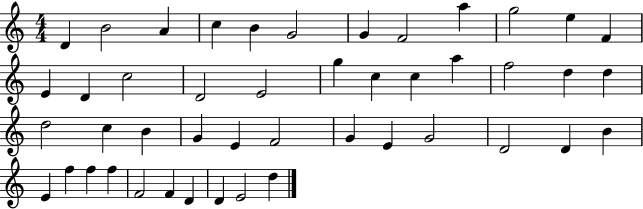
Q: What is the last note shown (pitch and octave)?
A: D5